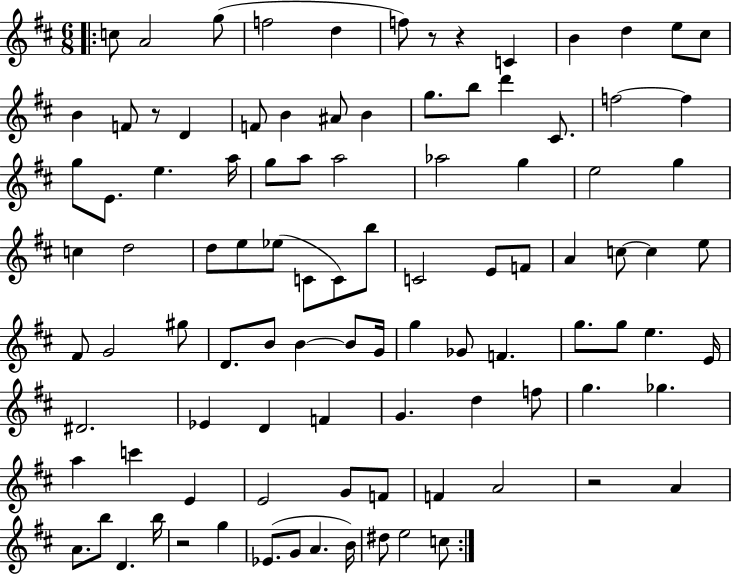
X:1
T:
M:6/8
L:1/8
K:D
|: =c A4 (g | =f4 d2 | =f) z z2 =C2 | B2 d2 e c |
B2 =F z D2 | =F B2 ^A B2 | g3/2 b d'2 C3/2 | =f4- =f2 |
g E3/2 e3 a/2 | g a a4 | _a4 g2 | e4 g2 |
=c2 d4 | d e (_e =C =C) b | =C4 E =F | A2 =c- =c2 e |
F G4 ^g | D3/2 B B2- B G/2 | g2 _G =F3 | g3/2 g e3 E/2 |
^D6 | _E2 D2 =F2 | G3 d2 =f | g3 _g3 |
a2 =c'2 E2 | E4 G =F | =F2 A4 | z4 A2 |
A3/2 b D3 b/2 | z4 g2 | (_E3/2 G A3 B/2) | ^d e4 =c :|